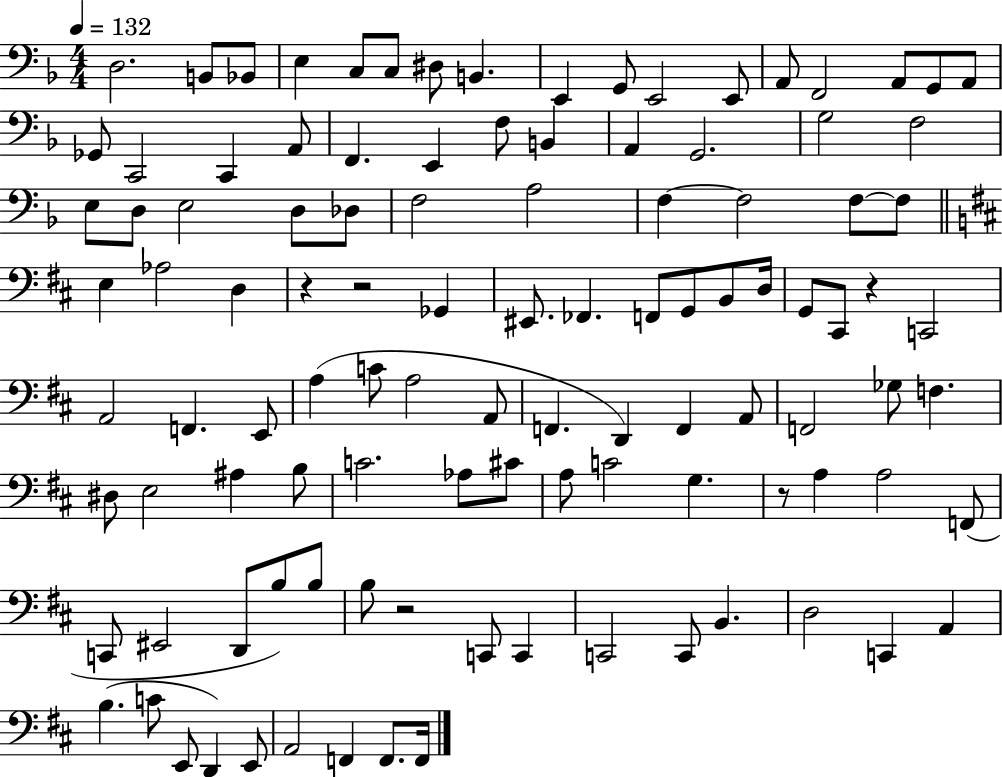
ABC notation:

X:1
T:
M:4/4
L:1/8
Q:1/4=132
K:F clef=bass
D,6 =B,, _B,, | E,2 C, C, ^D, =B,,3 | E,,2 G,, E,,4 E,, | A,, F,,4 A,, G,, A,, |
_G,, C,,4 C,,2 A,, | F,,3 E,,2 F, =B,,2 | A,,2 G,,6 | G,4 F,4 |
E, D, E,4 D, _D, | F,4 A,4 | F,2- F,4 F,- F, ||
K:Bm clef=bass
E,2 _A,4 D,2 | z2 z4 _G,,2 | ^E,,3/2 _F,,3 =F,, G,, B,, D,/2 | G,, C,, z2 =C,,4 |
A,,4 =F,,3 E,, | (A,2 =C A,4 A,, | =F,,3 D,,2) =F,,2 A,, | =F,,4 _G, =F,3 |
^D, E,4 ^A,2 B, | =C6 _A, ^C | A, =C4 G,3 | z A,2 A,4 (=F,, |
=C,, ^E,,4 D,, B,) B, | B, z4 =C,, =C,,2 | =C,,4 =C,, B,,3 | D,4 =C,,2 A,,2 |
(B,3 =C E,, D,,2) E,, | A,,4 =F,,2 =F,,3/2 =F,,/2 |]